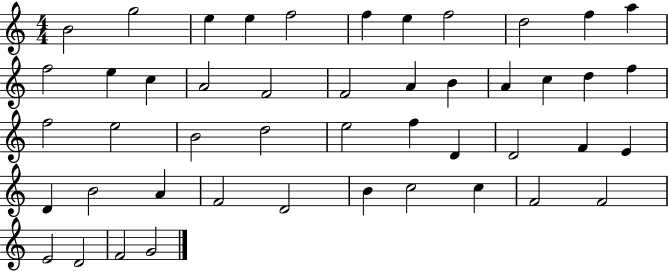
{
  \clef treble
  \numericTimeSignature
  \time 4/4
  \key c \major
  b'2 g''2 | e''4 e''4 f''2 | f''4 e''4 f''2 | d''2 f''4 a''4 | \break f''2 e''4 c''4 | a'2 f'2 | f'2 a'4 b'4 | a'4 c''4 d''4 f''4 | \break f''2 e''2 | b'2 d''2 | e''2 f''4 d'4 | d'2 f'4 e'4 | \break d'4 b'2 a'4 | f'2 d'2 | b'4 c''2 c''4 | f'2 f'2 | \break e'2 d'2 | f'2 g'2 | \bar "|."
}